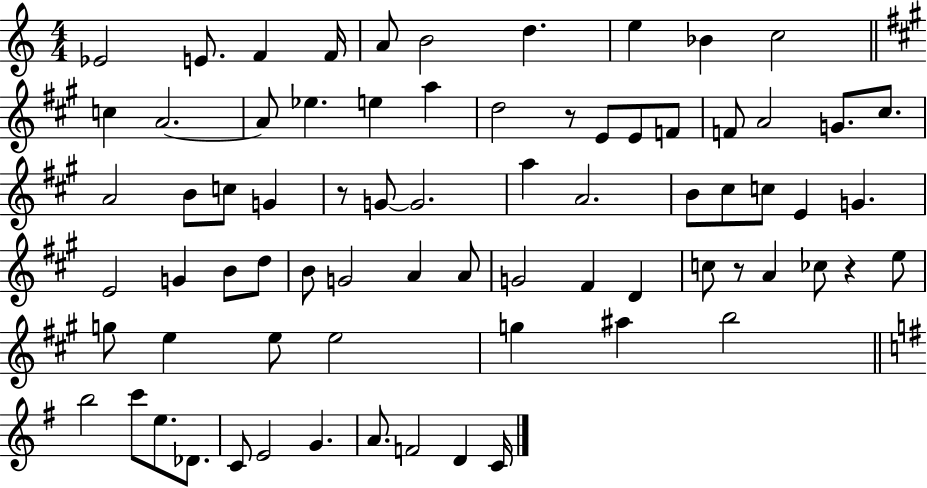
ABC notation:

X:1
T:
M:4/4
L:1/8
K:C
_E4 =E3/2 F2 F/2 | A B4 d3 | e2 _B2 c4 ||
K:A
=c2 A6- | A _e3 =e2 a2 | d4 z E E =F | =F A4 =G3/2 c3/2 |
A4 B =c =G2 | z =G- =G6 | a2 A6 | B c =c E2 =G3 |
E4 =G2 B d | B =G4 A2 A | =G4 F2 D2 | =c z A2 _c z2 e |
=g e2 e e4 | =g2 ^a2 b4 ||
K:G
b4 c' e3/2 _D3/2 | C E4 G3 | A3/2 =F4 D2 C/2 |]